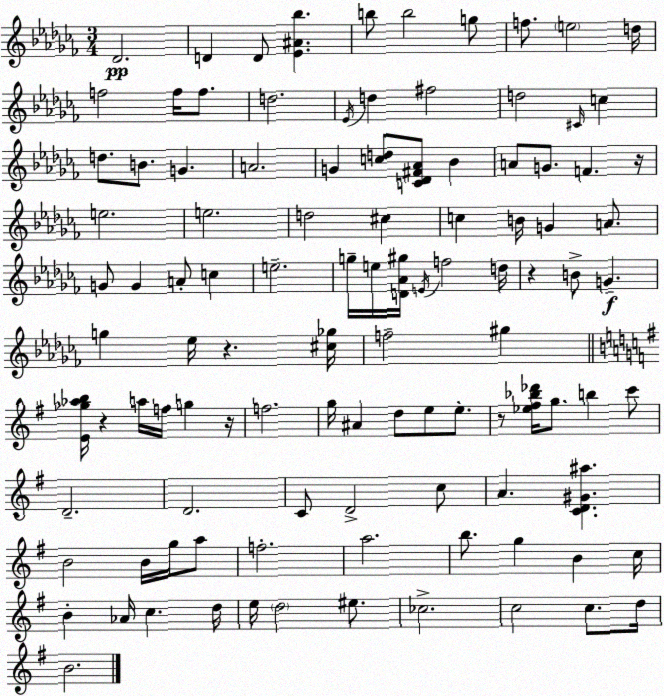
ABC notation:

X:1
T:
M:3/4
L:1/8
K:Abm
!pp!D6 | =D2 =D [E^Ab]3 | =b =b4 =g | =f3/2 =e4 =d/2 |
=f4 =f/2 =f3/2 | =d6 | {/E/2} =d2 ^f4 | =d4 {^C/2} =c2 |
=d3/2 =B3/2 =G3 | =A6 | =G2 [=c=d] [=C_D^FA] B2 | =A =G3/2 =F3 z/2 |
=e6 | =e6 | =d4 ^c2 | =c2 =B/2 =G2 =A3/2 |
=G =G2 .=A =c2 | !tenuto!=e6 | !tenuto!=g/2 =e/2 [=DA^g]/2 {/=E/2} =f4 =d/2 | z2 !accent!=B !f!!tenuto!=G3 |
=g2 e/2 z3 [^c_g]/2 | !tenuto!=f4 ^g2 ||
K:G
[E_g_ab]/2 z2 =a/2 =f/2 =g2 z/2 | =f6 | g/2 ^A2 d e .e3/2 | z [_ef_b_d']/2 g3/2 =b2 c' |
!tenuto!D6 | D6 | C !accent!D4 c | A3 [CD^G^a]3 |
B4 B/2 g/2 a | .=f6 | a6 | b3/2 g2 B2 c/2 |
.B2 _A/2 c3 d/2 | e/2 d4 ^e3/2 | !accent!_c6 | c4 c3/2 d/2 |
B6 |]